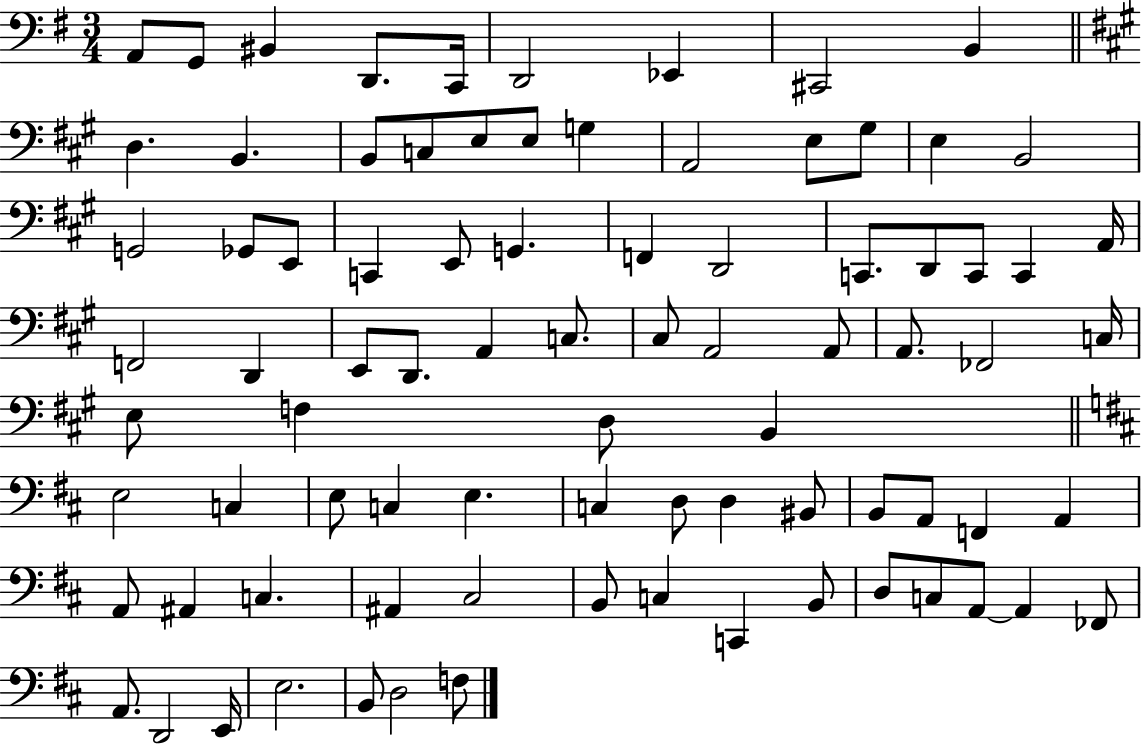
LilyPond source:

{
  \clef bass
  \numericTimeSignature
  \time 3/4
  \key g \major
  a,8 g,8 bis,4 d,8. c,16 | d,2 ees,4 | cis,2 b,4 | \bar "||" \break \key a \major d4. b,4. | b,8 c8 e8 e8 g4 | a,2 e8 gis8 | e4 b,2 | \break g,2 ges,8 e,8 | c,4 e,8 g,4. | f,4 d,2 | c,8. d,8 c,8 c,4 a,16 | \break f,2 d,4 | e,8 d,8. a,4 c8. | cis8 a,2 a,8 | a,8. fes,2 c16 | \break e8 f4 d8 b,4 | \bar "||" \break \key d \major e2 c4 | e8 c4 e4. | c4 d8 d4 bis,8 | b,8 a,8 f,4 a,4 | \break a,8 ais,4 c4. | ais,4 cis2 | b,8 c4 c,4 b,8 | d8 c8 a,8~ a,4 fes,8 | \break a,8. d,2 e,16 | e2. | b,8 d2 f8 | \bar "|."
}